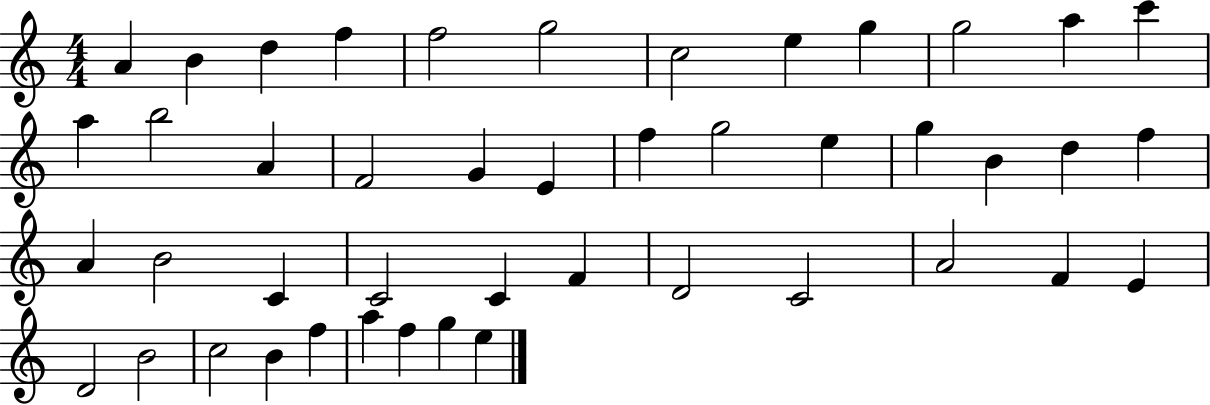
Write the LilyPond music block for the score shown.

{
  \clef treble
  \numericTimeSignature
  \time 4/4
  \key c \major
  a'4 b'4 d''4 f''4 | f''2 g''2 | c''2 e''4 g''4 | g''2 a''4 c'''4 | \break a''4 b''2 a'4 | f'2 g'4 e'4 | f''4 g''2 e''4 | g''4 b'4 d''4 f''4 | \break a'4 b'2 c'4 | c'2 c'4 f'4 | d'2 c'2 | a'2 f'4 e'4 | \break d'2 b'2 | c''2 b'4 f''4 | a''4 f''4 g''4 e''4 | \bar "|."
}